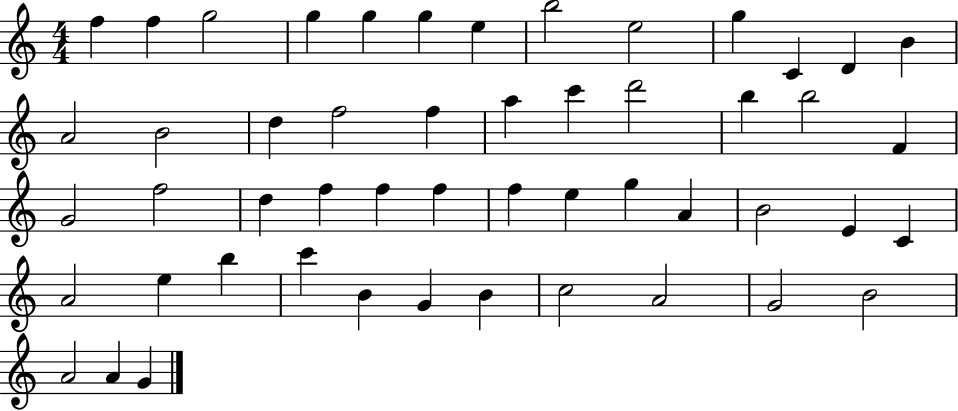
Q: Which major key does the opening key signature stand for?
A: C major